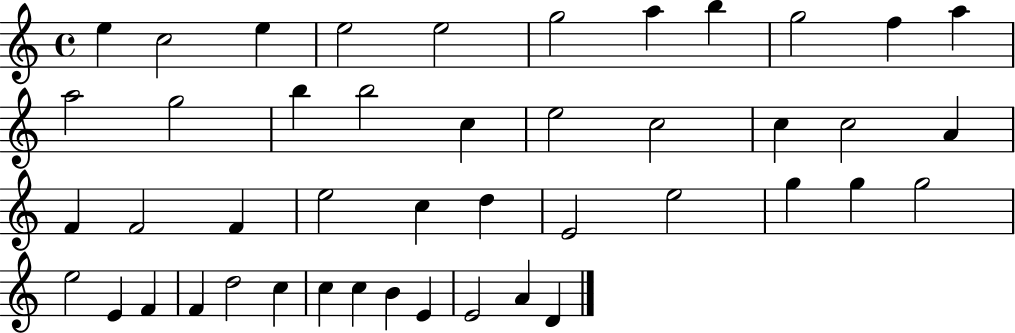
E5/q C5/h E5/q E5/h E5/h G5/h A5/q B5/q G5/h F5/q A5/q A5/h G5/h B5/q B5/h C5/q E5/h C5/h C5/q C5/h A4/q F4/q F4/h F4/q E5/h C5/q D5/q E4/h E5/h G5/q G5/q G5/h E5/h E4/q F4/q F4/q D5/h C5/q C5/q C5/q B4/q E4/q E4/h A4/q D4/q